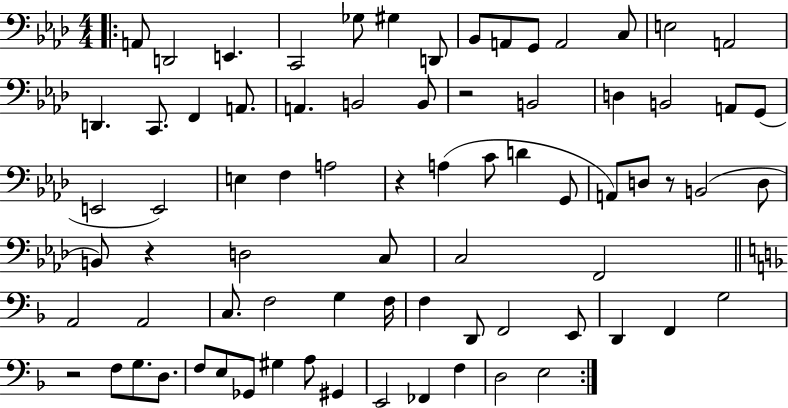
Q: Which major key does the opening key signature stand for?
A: Ab major